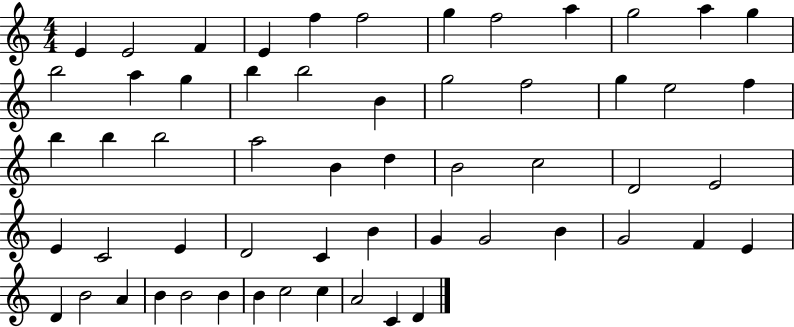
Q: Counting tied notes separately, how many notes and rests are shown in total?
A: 57